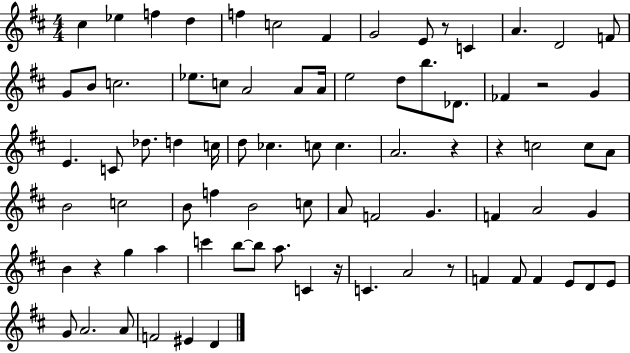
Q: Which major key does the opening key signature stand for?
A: D major